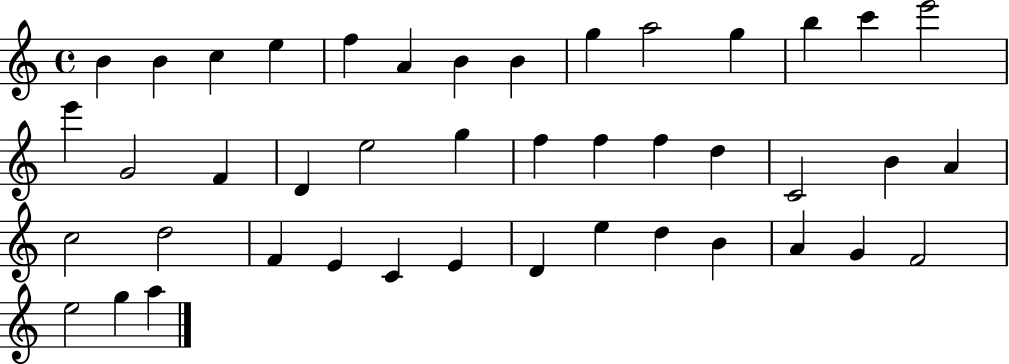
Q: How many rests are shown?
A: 0